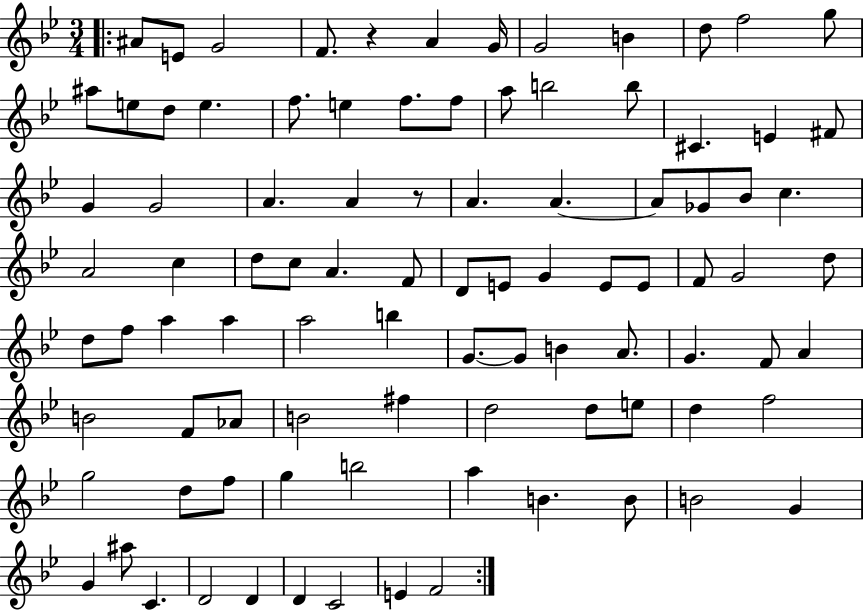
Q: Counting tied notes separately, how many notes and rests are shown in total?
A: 93